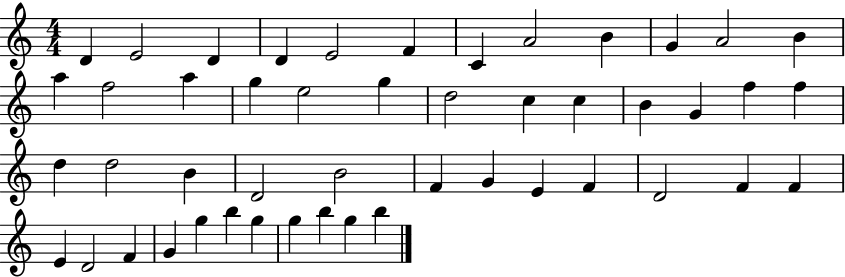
{
  \clef treble
  \numericTimeSignature
  \time 4/4
  \key c \major
  d'4 e'2 d'4 | d'4 e'2 f'4 | c'4 a'2 b'4 | g'4 a'2 b'4 | \break a''4 f''2 a''4 | g''4 e''2 g''4 | d''2 c''4 c''4 | b'4 g'4 f''4 f''4 | \break d''4 d''2 b'4 | d'2 b'2 | f'4 g'4 e'4 f'4 | d'2 f'4 f'4 | \break e'4 d'2 f'4 | g'4 g''4 b''4 g''4 | g''4 b''4 g''4 b''4 | \bar "|."
}